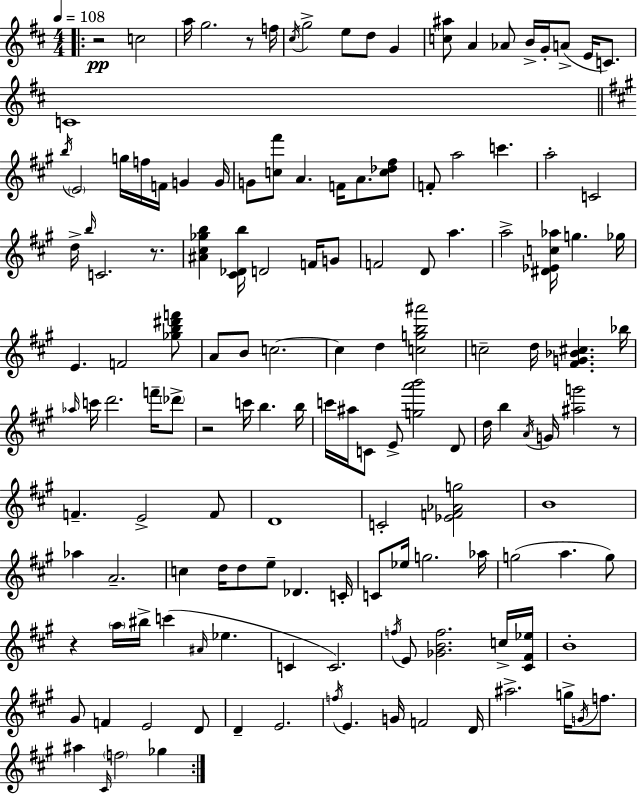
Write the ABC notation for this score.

X:1
T:
M:4/4
L:1/8
Q:1/4=108
K:D
|: !pp!z4 =c4 | a/2 g6 z =f/2 | {/c/2} !accent!g4 e d G2 | [=c^a] =A2 _A !accent!B/2 .G/2 (!accent!=A E/2 =C3/2) |
=C8 ||
K:A
{/b/2} E4 =g/2 =f/2 =F/2 =G2 =G/2 | =G [=cf'] A3 =F/2 A3/2 [=c_d^f] | .=F a4 =c'3 | .a4 =C4 |
!accent!d/2 {b/2} =C6 z3/2 | [^Ac_gb]2 [C_Db]/2 =D4 =F/2 =G | =F4 D a3 | !accent!a4 [^D_E=c_a]/2 =g3 _g/2 |
E3 =F4 [_gb^d'=f'] | A B =c6- | =c2 d2 [=c=gb^a']4 | !tenuto!=c4 d/2 [F=G_B^c]3 _b/2 |
{_a/2} =c'/2 d'6 !tenuto!=f'/2 !accent!_d' | z4 =c'/2 b3 b/2 | =c'/2 ^a/2 =C !accent!E [=g=a'b']4 D | d/2 b2 {/A/2} =G/2 [^a=g']4 z |
!tenuto!=F3 !accent!E4 =F | D8 | .=C4 [_E=F_A=g]4 | B8 |
_a2 !tenuto!=A6 | =c2 d/2 d !tenuto!e _D3 .=C/2 | =C _e/2 =g6 _a/2 | (=g4 a3 =g) |
z2 a/2 !accent!^b/2 (=c'2 {^A/2} _e3 | =C2 =C6) | {/=f/2} E [_GB=f]6 !accent!=c/2 [^C^F_e]/2 | .B8 |
G =F2 E4 D | !tenuto!D2 E6 | {/=f/2} E3 =G/2 =F4 D/2 | !accent!^a6 !accent!=g/2 {/=G/2} =f3/2 |
^a2 {C/2} =f4 _g2 :|